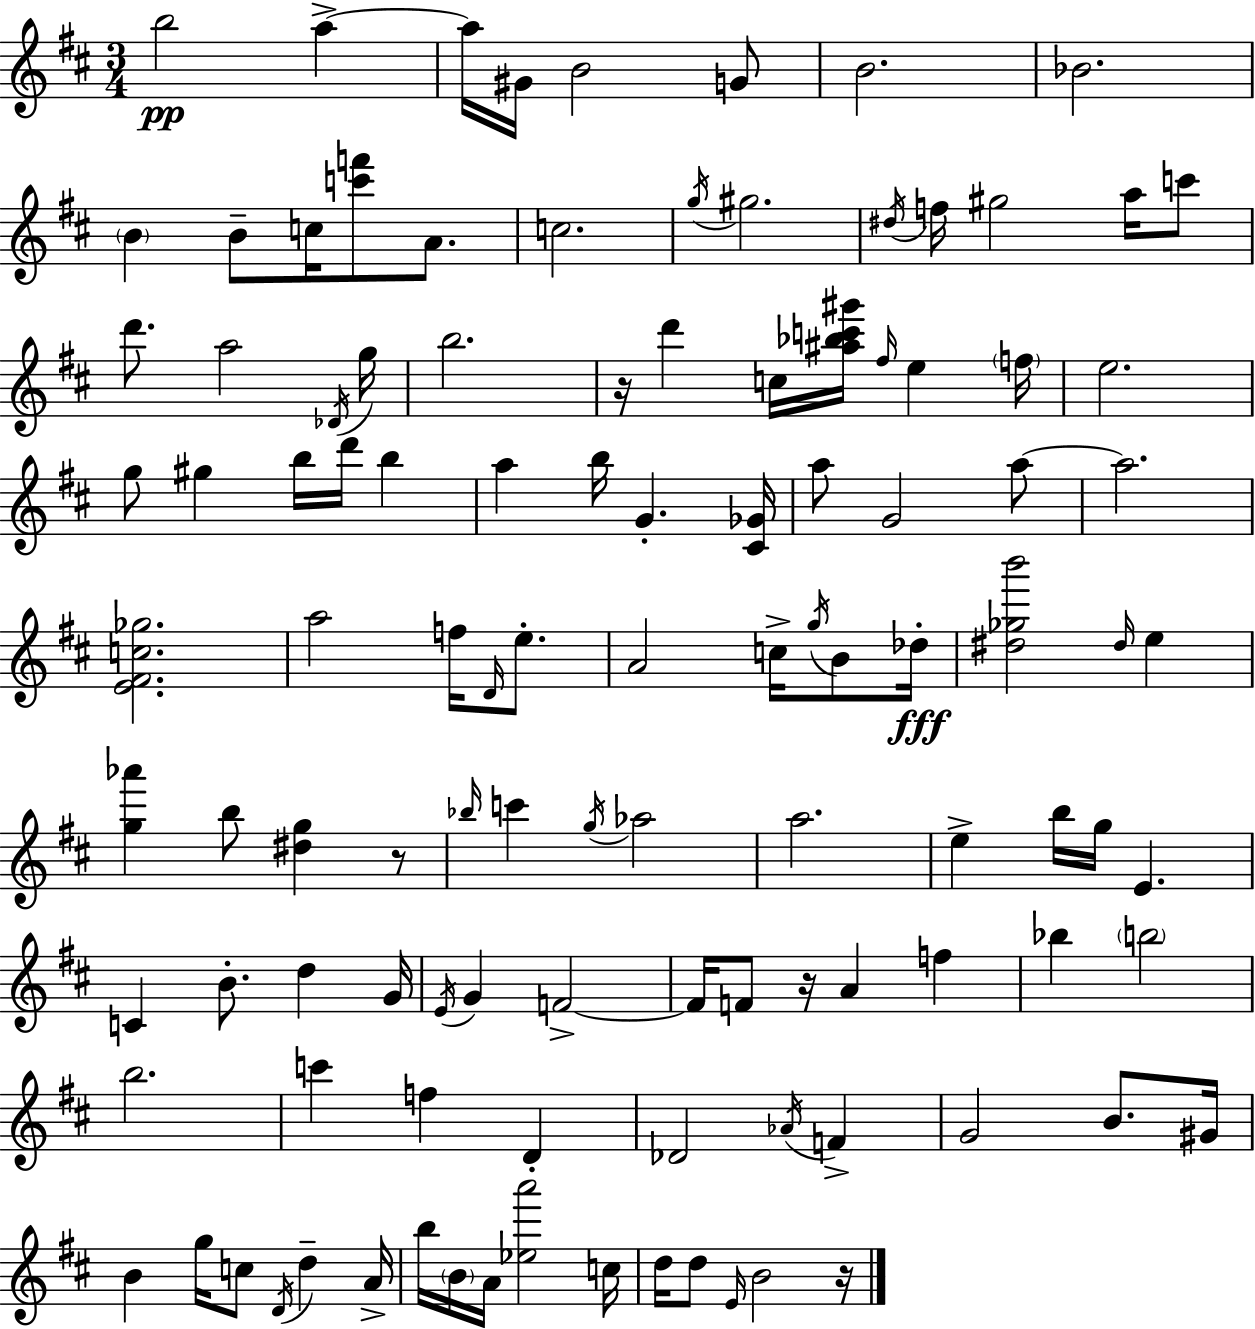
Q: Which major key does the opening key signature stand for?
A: D major